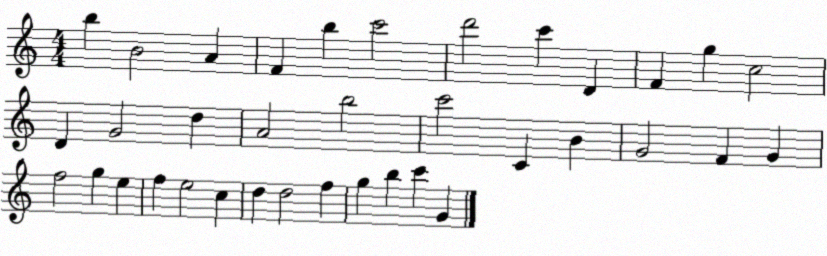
X:1
T:
M:4/4
L:1/8
K:C
b2 B4 A2 | F2 b2 c'4 | d'4 c'2 D2 | F2 g2 c4 |
D2 G4 d2 | A4 b4 | c'4 C2 B2 | G4 F2 G2 |
f4 g2 e2 | f2 e4 c2 | d2 d4 f2 | g2 b2 c'2 G2 |]